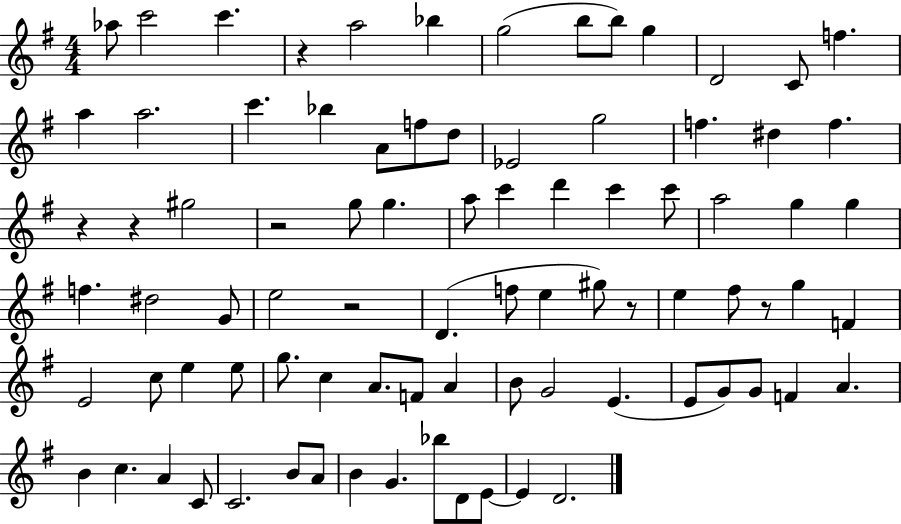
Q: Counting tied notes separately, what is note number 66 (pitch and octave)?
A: C5